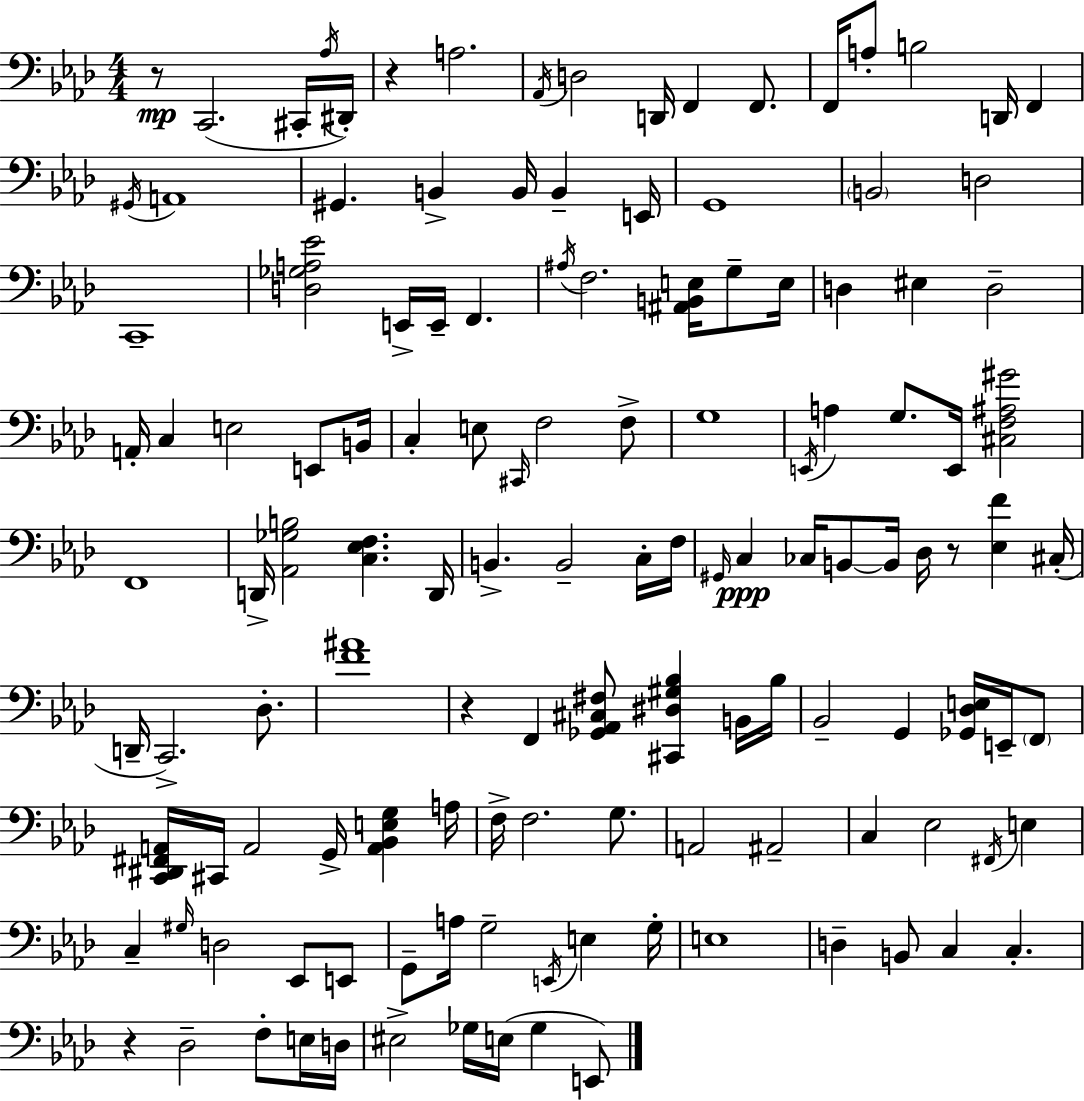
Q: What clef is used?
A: bass